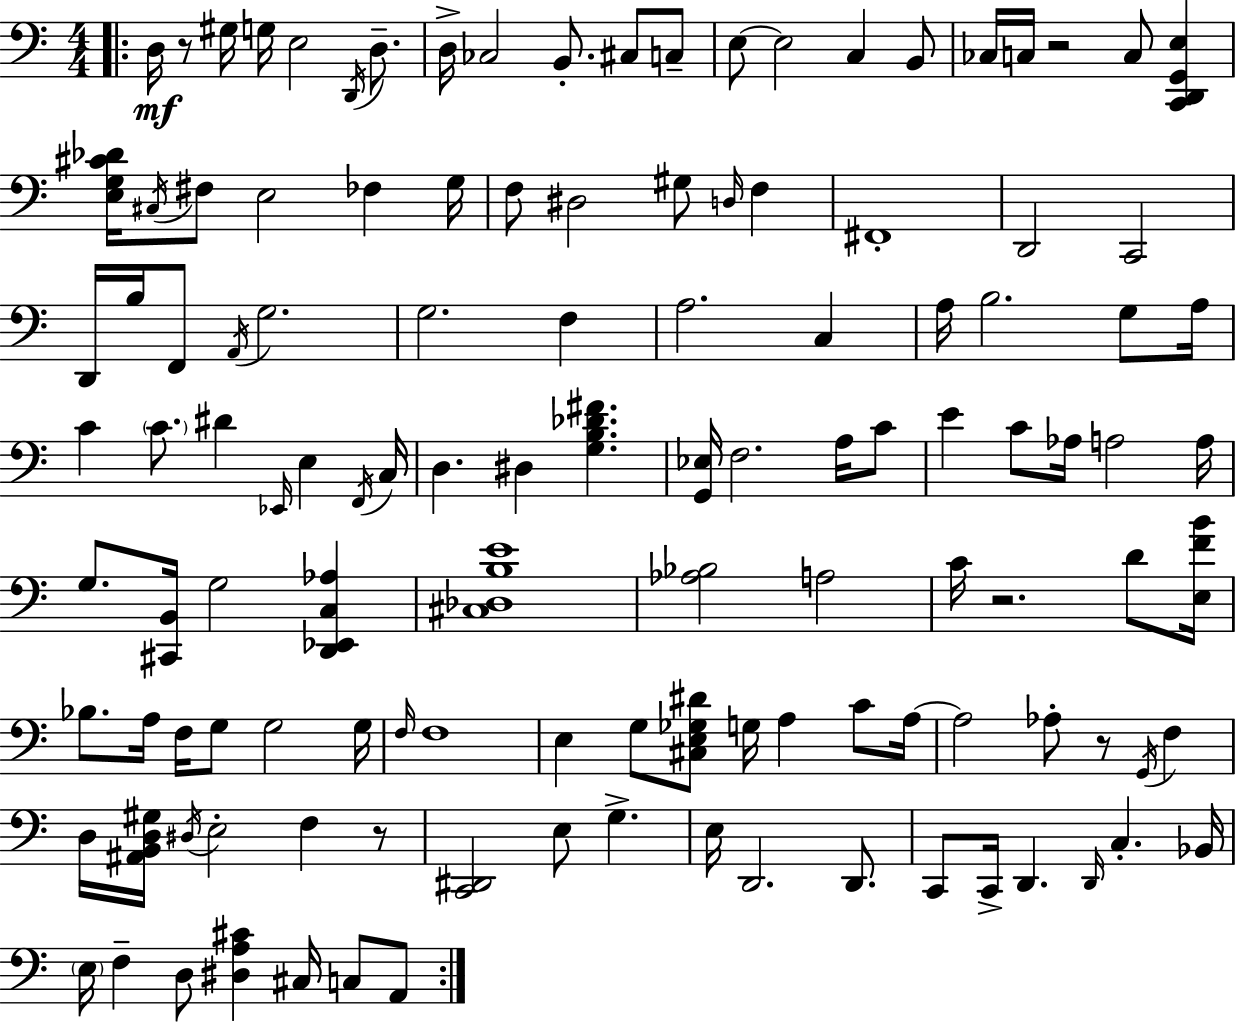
X:1
T:
M:4/4
L:1/8
K:C clef=bass
|: !mf!D,/2 z ^G,/2 =G,/2 E,4 {/D,,/2} !tenuto!D,3/2 | !accent!D,/2 _C,4 .B,,3/2 ^C, !tenuto!=C, | E,- E,4 C,2 B,, | _C,/2 =C,/2 z4 =C, [=C,,D,,G,,E,]2 |
[E,G,^C_D]/2 {/^C,/2} ^F, E,4 _F,2 G,/2 | F, ^D,4 ^G, {=D,/2} F,2 | .^F,,8 | D,,4 C,,4 |
D,,/2 B,/2 F,, {/A,,/2} G,6 | G,6 F,2 | A,6 C,2 | A,/2 B,6 G, A,/2 |
C2 C3/2 ^D2 {_E,,/2} =E,2 {/F,,/2} C,/2 | D,3 ^D,2 [G,B,_D^F]3 | [G,,_E,]/2 F,6 A,/2 C | E2 C _A,/2 =A,4 =A,/2 |
G,3/2 [^C,,B,,]/2 G,4 [D,,_E,,=C,_A,]2 | [^C,_D,B,E]8 | [_A,_B,]4 =A,4 | C/2 z6 D [E,FB]/2 |
_B,3/2 A,/2 F,/2 G, G,4 G,/2 | {F,/2} F,8 | E,2 G, [^C,E,_G,^D] =G,/2 A,2 =C A,/2- | A,4 ._A, z {/G,,/2} F,2 |
D,/2 [^A,,B,,D,^G,]/2 {/^D,/2} .E,4 F,2 z | [C,,^D,,]4 E, !accent!G,3 | E,/2 D,,6 D,,3/2 | C,, !accent!C,,/2 D,,3 {D,,/2} .C,3 _B,,/2 |
E,/2 !tenuto!F,2 D, [^D,A,^C]2 ^C,/2 =C, A,, :|